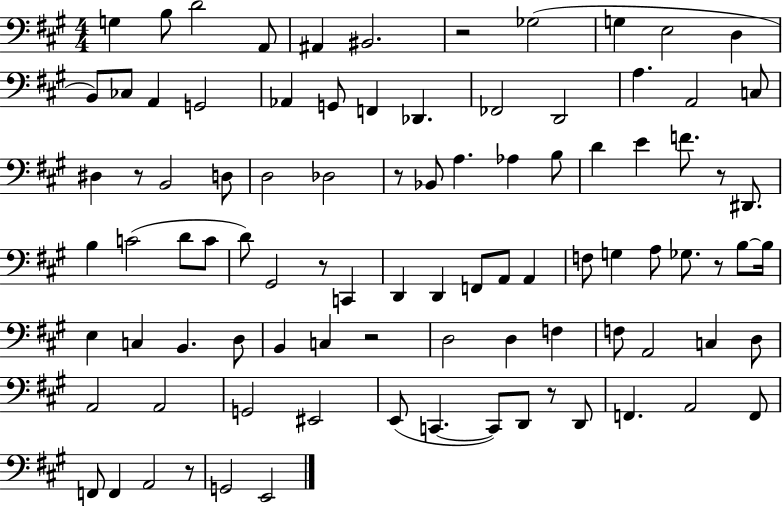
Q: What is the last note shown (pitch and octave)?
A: E2